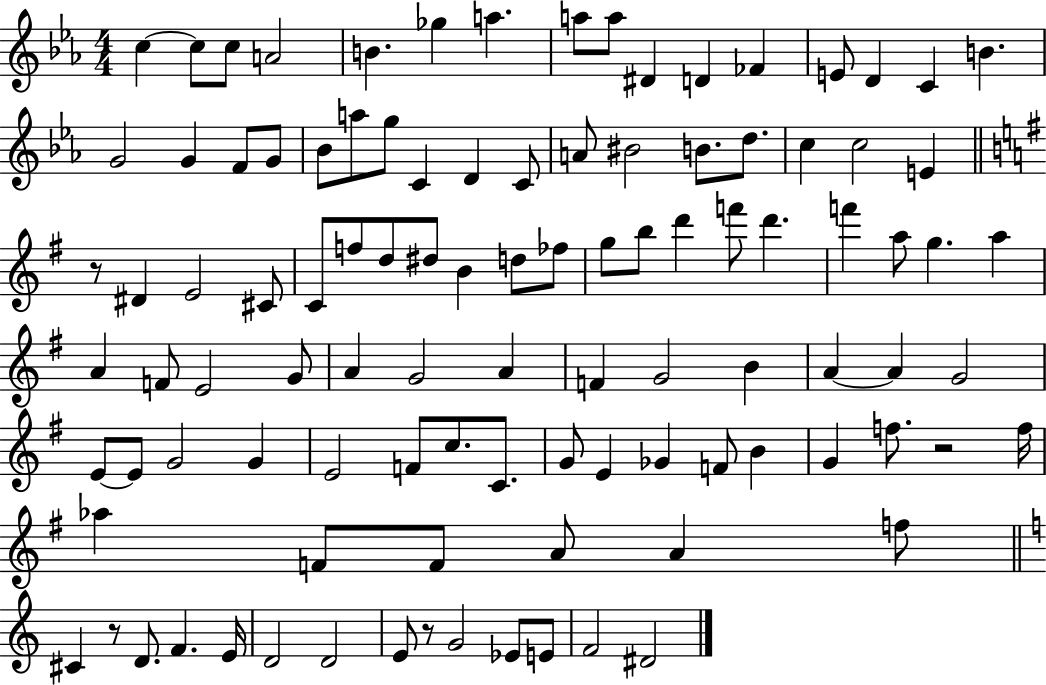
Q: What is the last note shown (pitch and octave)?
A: D#4